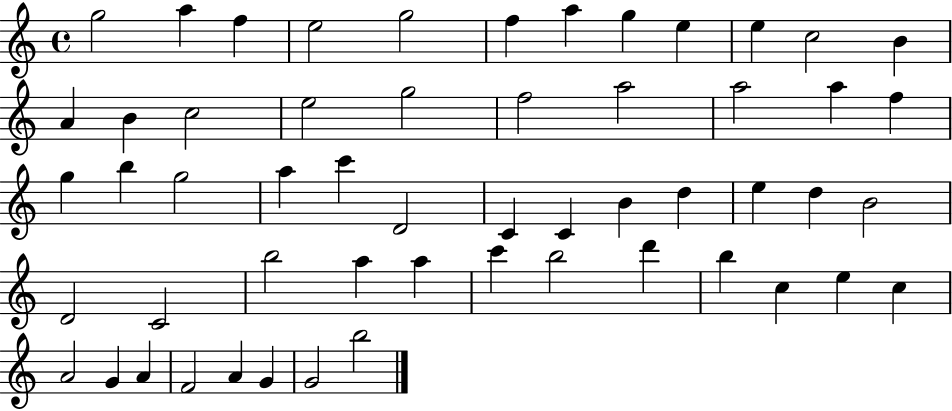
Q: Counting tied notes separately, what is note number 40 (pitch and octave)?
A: A5